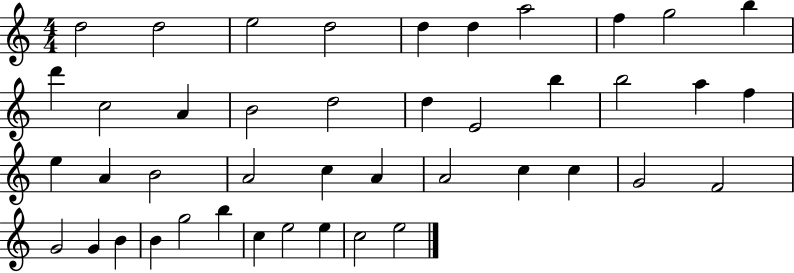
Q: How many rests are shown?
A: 0